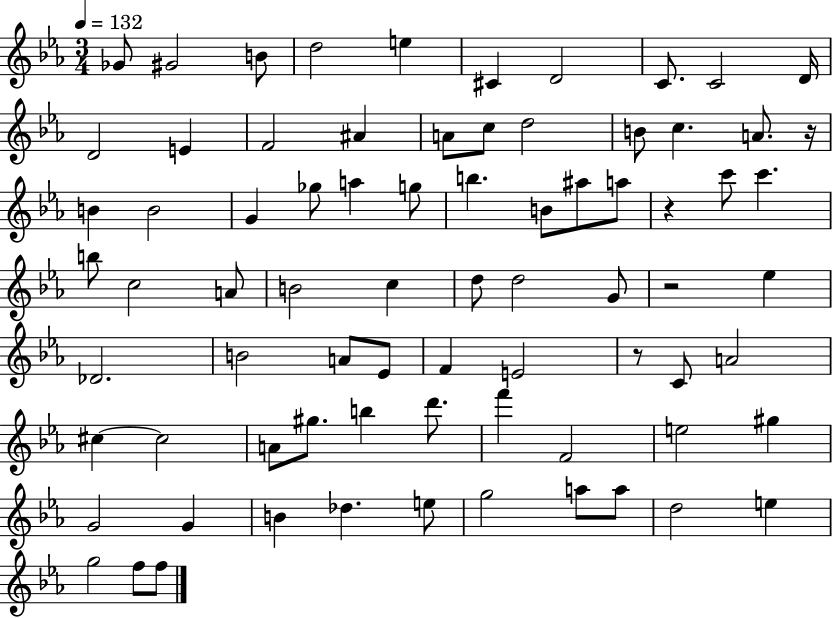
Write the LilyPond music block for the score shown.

{
  \clef treble
  \numericTimeSignature
  \time 3/4
  \key ees \major
  \tempo 4 = 132
  ges'8 gis'2 b'8 | d''2 e''4 | cis'4 d'2 | c'8. c'2 d'16 | \break d'2 e'4 | f'2 ais'4 | a'8 c''8 d''2 | b'8 c''4. a'8. r16 | \break b'4 b'2 | g'4 ges''8 a''4 g''8 | b''4. b'8 ais''8 a''8 | r4 c'''8 c'''4. | \break b''8 c''2 a'8 | b'2 c''4 | d''8 d''2 g'8 | r2 ees''4 | \break des'2. | b'2 a'8 ees'8 | f'4 e'2 | r8 c'8 a'2 | \break cis''4~ cis''2 | a'8 gis''8. b''4 d'''8. | f'''4 f'2 | e''2 gis''4 | \break g'2 g'4 | b'4 des''4. e''8 | g''2 a''8 a''8 | d''2 e''4 | \break g''2 f''8 f''8 | \bar "|."
}